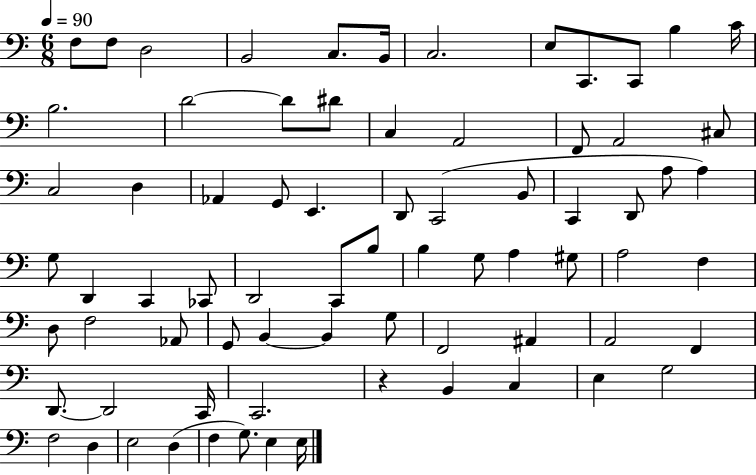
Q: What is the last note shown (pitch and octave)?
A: E3